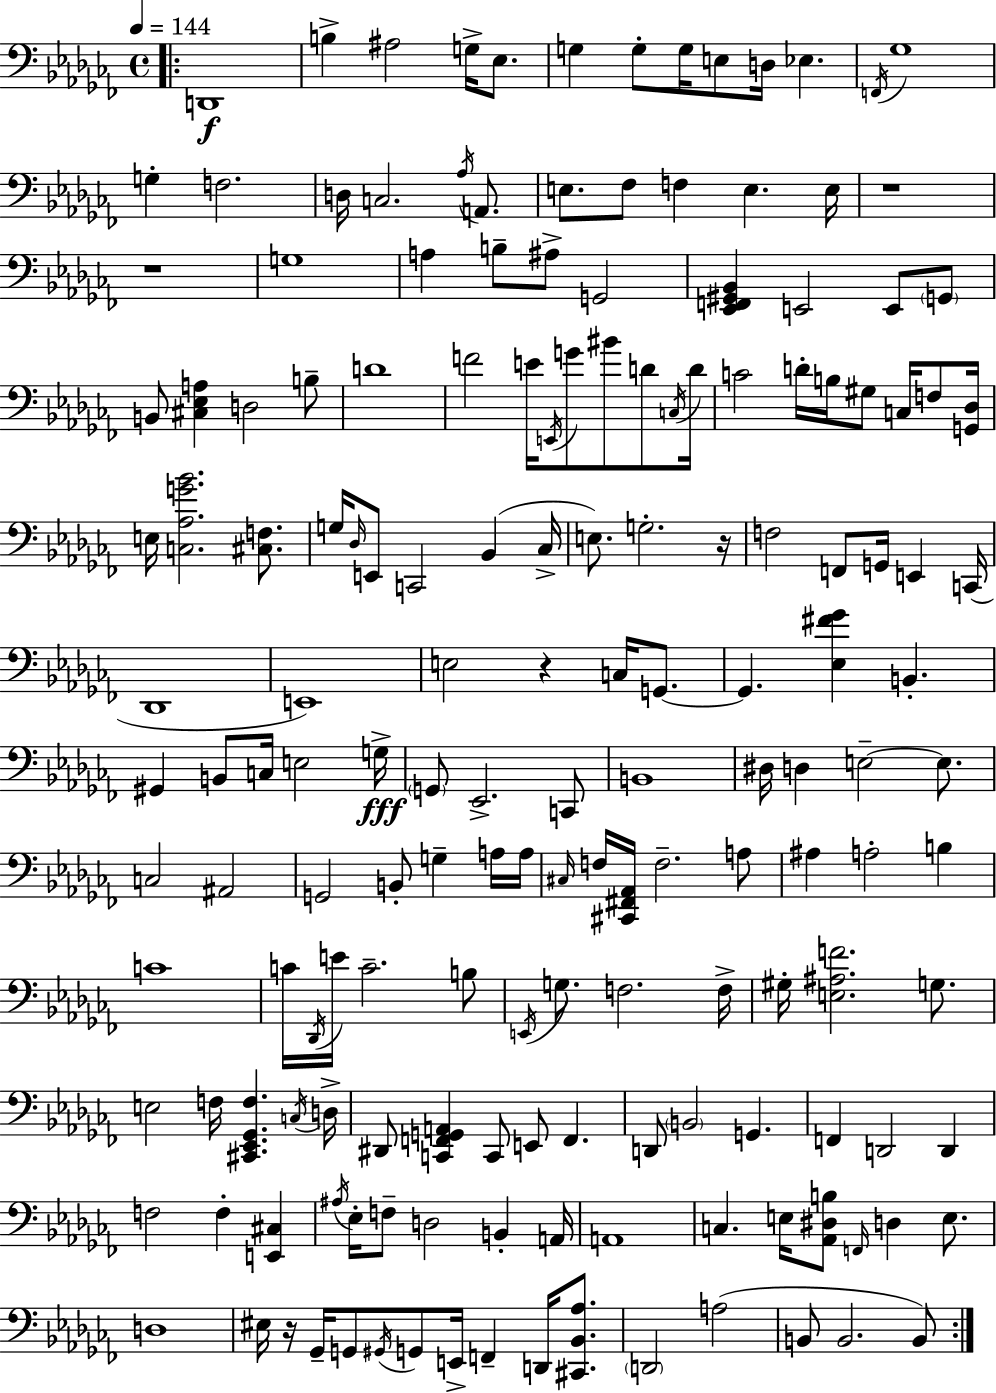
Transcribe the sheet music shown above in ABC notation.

X:1
T:
M:C
L:1/8
Q:1/4=144
K:Abm clef=bass
|: !f!=D,,8 | !accent!=B,2 ^A,4 !accent!=G,/2 E,3/2 | =G,2 .=G, =G,/2 =E, =D,/2 _E,3 | {/=F,,/2} G,8 |
.=G,2 =F,6 | =D,/2 =C,6 {/A,/2} =A,,3/2 | =E,3/2 F, =F,2 =E,3 =E,/2 | z8 |
z8 | =G,8 | =A,2 !tenuto!=B, !accent!^A, =G,,4 | [E,,=F,,^G,,B,,]2 =E,,4 =E,, =G,, |
=B,, [^C,E,=A,]2 =D,4 !tenuto!=B, | =D8 | =F4 =E/2 {/=E,,/2} =G ^B =D {/=C,/2} =D/2 | =C4 .=D/2 =B,/2 ^G, =C,/2 =F, [=G,,_D,]/2 |
=E,/2 [=C,A,=GB]6 [^C,=F,]3/2 | =G,/2 {D,/2} =E,, =C,,4 (B,,2 !accent!_C,/2 | =E,3/2) .=G,6 z/2 | =F,4 =F,, =G,,/2 =E,,2 (=C,,/2 |
D,,8 | =E,,8) | =E,4 z2 =C,/2 =G,,3/2- | =G,,3 [E,^F_G]2 .=B,,3 |
^G,,2 =B,, =C,/2 =E,4 !fff!!accent!=G,/2 | =G,, !accent!E,,6 =C,, | =B,,8 | ^D,/2 =D,2 !tenuto!=E,4- =E,3/2 |
=C,4 ^A,,4 | =G,,4 .=B,, !tenuto!=G,2 =A,/2 =A,/2 | {^C,/2} =F,/2 [^C,,^F,,A,,]/2 !tenuto!=F,6 =A, | ^A,2 .=A,4 =B,2 |
=C8 | =C/2 {/D,,/2} =E/2 !tenuto!=C6 =B, | {/=E,,/2} =G,3/2 =F,6 !accent!=F,/2 | .^G,/2 [=E,^A,=F]6 =G,3/2 |
=E,4 =F,/2 [^C,,_E,,G,,=F,]3 {/=C,/2} !accent!=D,/2 | ^D,, [=C,,=F,,=G,,=A,,]2 =C,, =E,, =F,,3 | =D,, =B,,4 =G,,3 | =F,,2 =D,,4 =D,,2 |
=F,4 .=F,2 [=E,,^C,]2 | {/^A,/2} .E,/2 !tenuto!=F, =D,4 .=B,,2 =A,,/2 | =A,,8 | =C,3 =E,/2 [A,,^D,=B,] {=F,,/2} =D,2 =E,3/2 |
=D,8 | ^E,/2 z/2 !tenuto!G,,/2 =G,, {/^G,,/2} =G,, !accent!=E,,/2 !tenuto!=F,,2 =D,,/2 [^C,,B,,A,]3/2 | =D,,4 (=A,4 | =B,, =B,,6 =B,,) :|